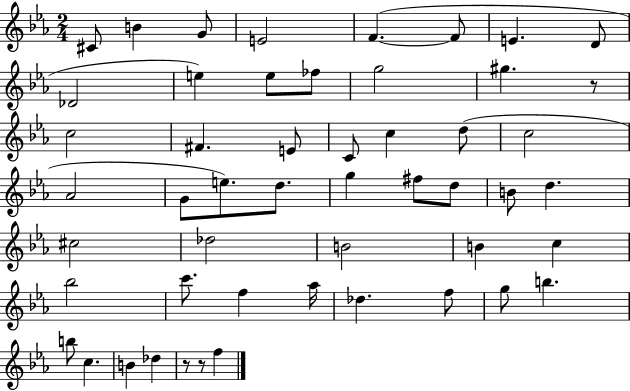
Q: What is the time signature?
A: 2/4